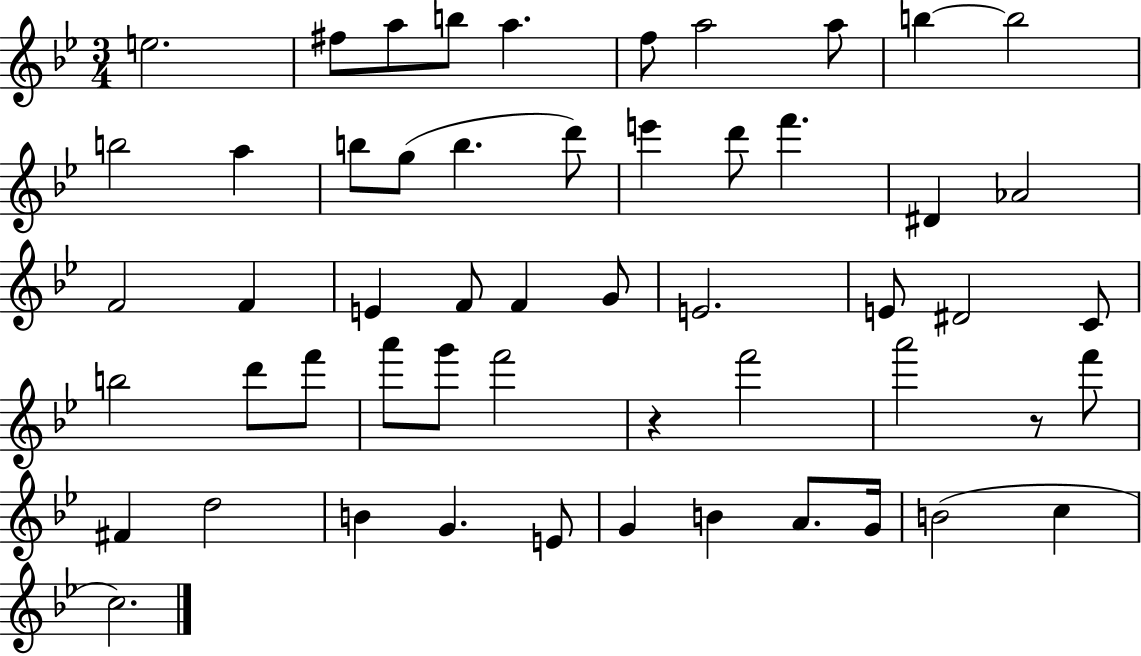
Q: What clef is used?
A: treble